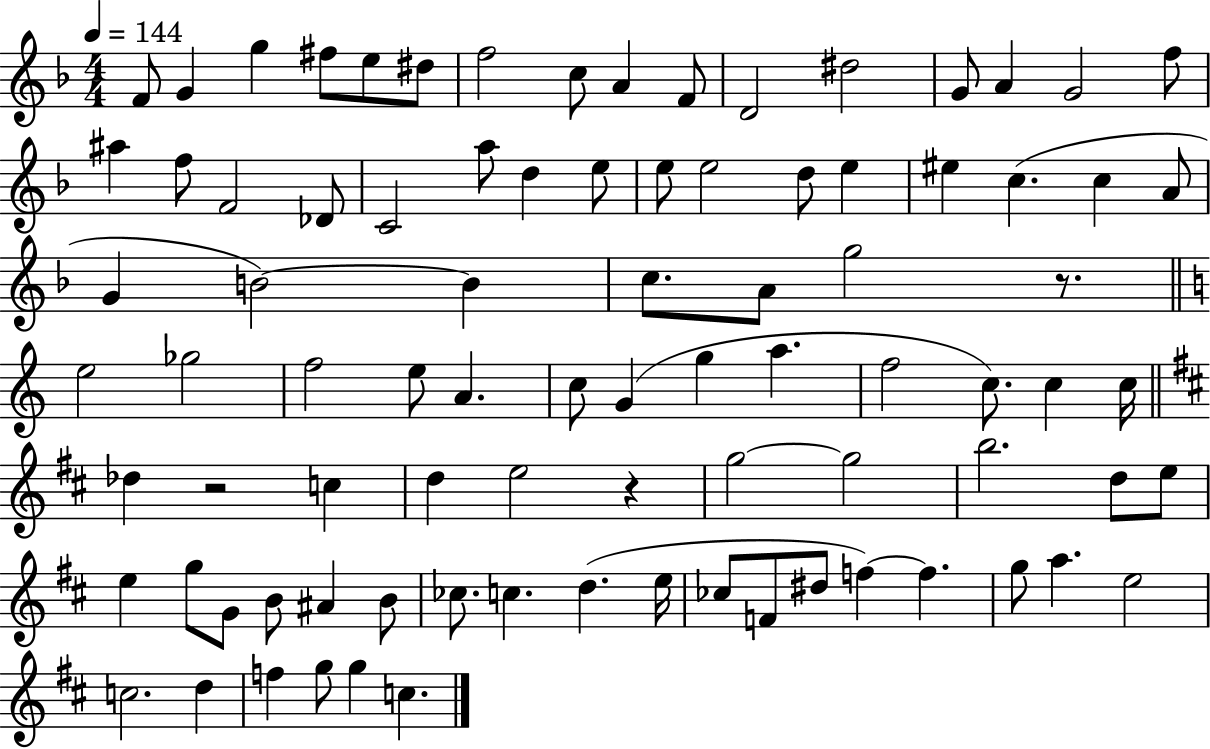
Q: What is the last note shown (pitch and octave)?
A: C5